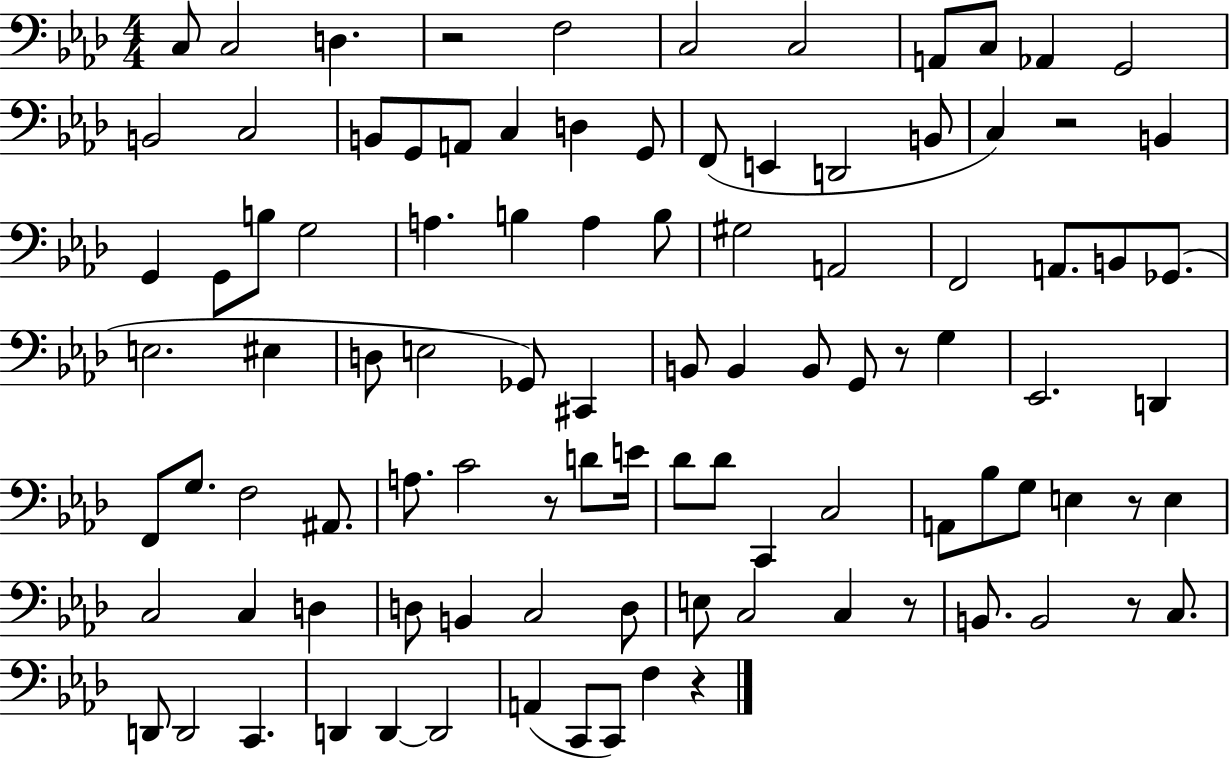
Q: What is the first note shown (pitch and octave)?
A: C3